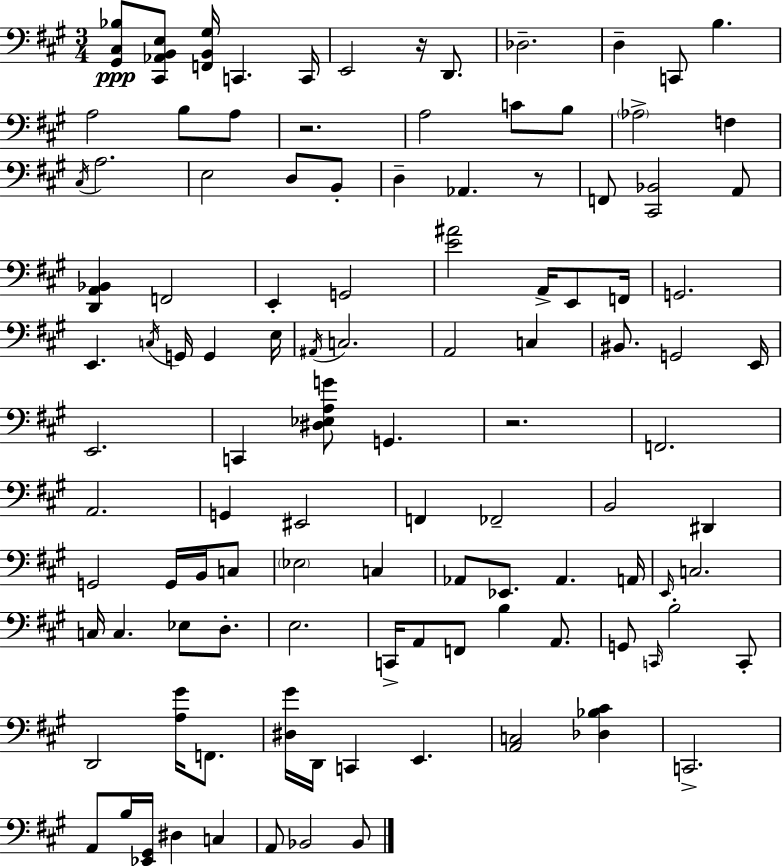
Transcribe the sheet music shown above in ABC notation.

X:1
T:
M:3/4
L:1/8
K:A clef=bass
!ppp![G,,C,_B,] [C,,_A,,=B,,E,] [=F,,=B,,G,]/2 =C,,3 =C,,/2 | E,,4 z/2 D,,3/2 | !tenuto!_D,6 | !tenuto!D,2 =C,, B,3 |
A,4 B, A, | z6 | A,4 =C B, | !accent!_A,4 =F,2 |
{/C,/2} A,6 | E,4 D, .B,, | !tenuto!D,2 _A,,3 z | =F,, [C,,_B,,]4 A,, |
[D,,A,,_B,,]2 =F,,4 | .E,,2 =G,,4 | [E^A]4 !accent!=A,,/2 E,, =F,,/2 | =G,,6 |
E,,3 {/=C,/2} =G,,/2 =G,,2 E,/2 | {/^A,,/2} =C,6 | A,,4 =C,2 | ^B,,3/2 =G,,4 E,,/2 |
E,,6 | =C,,2 [^D,_E,A,=G] =G,,3 | z6 | =F,,6 |
A,,6 | =G,,2 ^E,,4 | =F,,2 !tenuto!_F,,4 | B,,4 ^D,,2 |
=G,,4 =G,,/2 B,,/2 =C, | _E,4 =C,2 | _A,, _E,,3/2 _A,,3 =A,,/2 | {E,,/2} =C,6 |
=C,/2 =C,3 _E, .D,3/2 | E,6 | !accent!=C,,/2 A,, =F,, B,2 A,,3/2 | =G,, {=C,,/2} .B,4 .=C,, |
D,,4 [A,G]/2 =F,,3/2 | [^D,G]/2 =D,,/2 =C,,2 E,,3 | [A,,=C,]4 [_D,_B,^C]2 | !accent!=C,,6 |
A,, B,/2 [_E,,G,,]/2 ^D,2 =C,2 | A,, _B,,4 _B,, |]